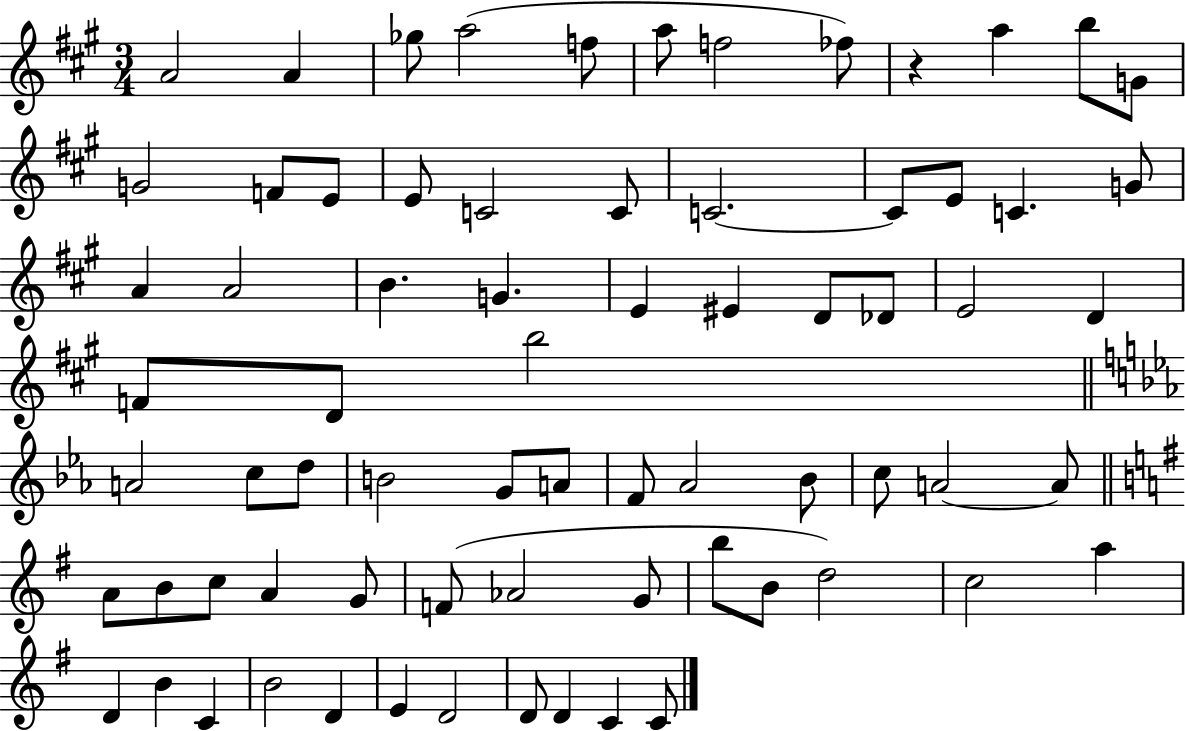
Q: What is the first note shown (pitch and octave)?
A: A4